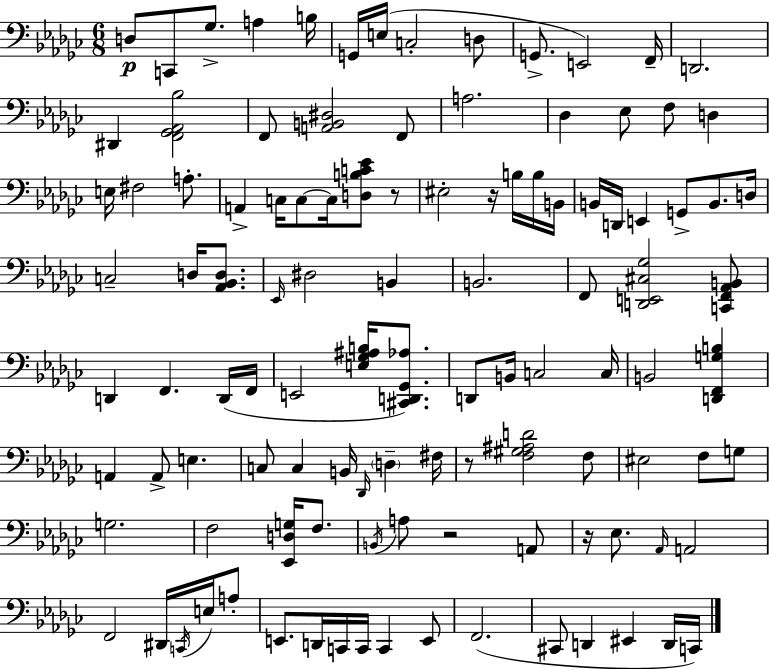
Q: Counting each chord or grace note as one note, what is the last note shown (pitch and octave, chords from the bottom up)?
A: C2